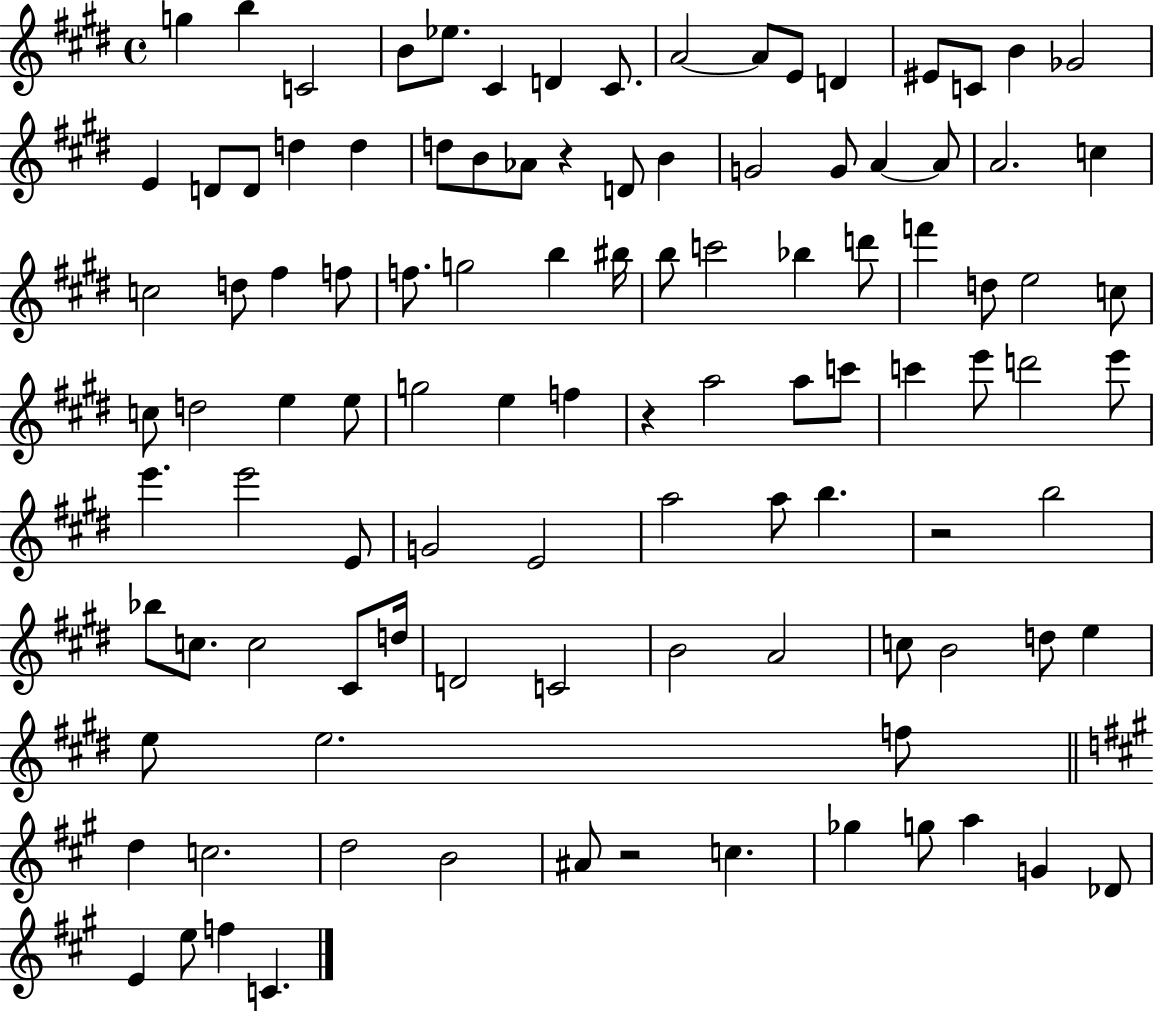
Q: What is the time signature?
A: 4/4